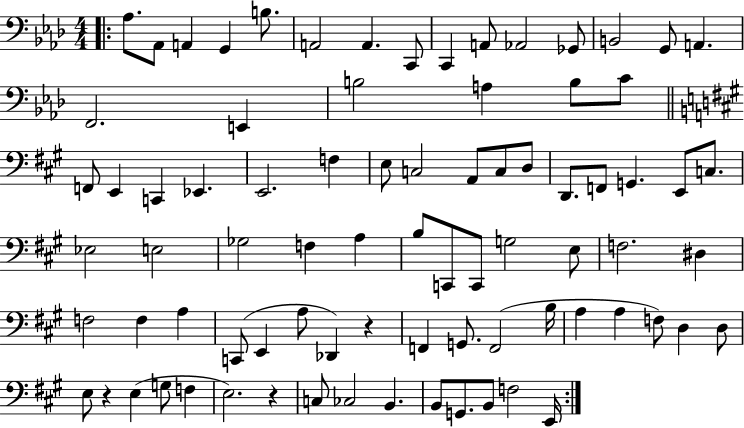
Ab3/e. Ab2/e A2/q G2/q B3/e. A2/h A2/q. C2/e C2/q A2/e Ab2/h Gb2/e B2/h G2/e A2/q. F2/h. E2/q B3/h A3/q B3/e C4/e F2/e E2/q C2/q Eb2/q. E2/h. F3/q E3/e C3/h A2/e C3/e D3/e D2/e. F2/e G2/q. E2/e C3/e. Eb3/h E3/h Gb3/h F3/q A3/q B3/e C2/e C2/e G3/h E3/e F3/h. D#3/q F3/h F3/q A3/q C2/e E2/q A3/e Db2/q R/q F2/q G2/e. F2/h B3/s A3/q A3/q F3/e D3/q D3/e E3/e R/q E3/q G3/e F3/q E3/h. R/q C3/e Cb3/h B2/q. B2/e G2/e. B2/e F3/h E2/s